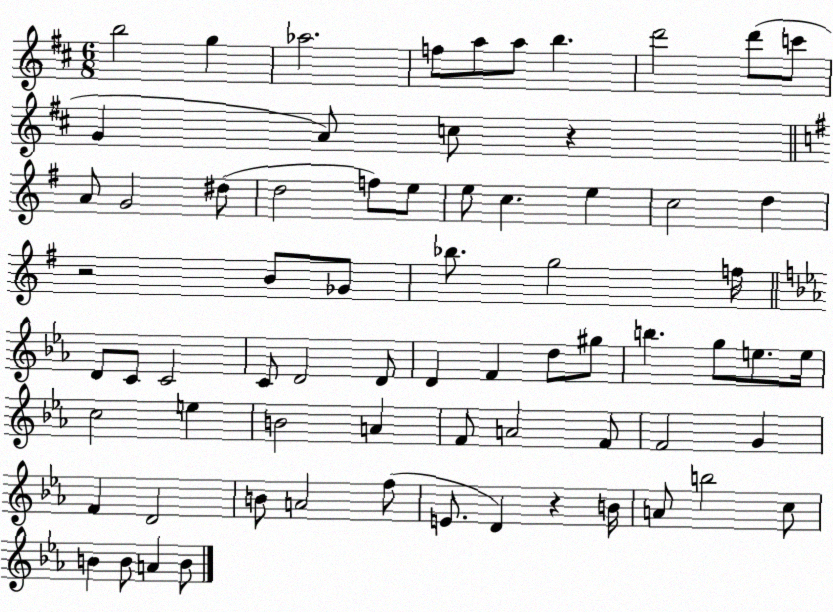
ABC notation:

X:1
T:
M:6/8
L:1/8
K:D
b4 g2 | _a6 | =f a a b3 | d'4 (d' =c' |
G2 A) =c z2 ||
K:G
A G4 (^d | d4 =f) e | e c3 e2 | c4 d2 |
z4 B _G | _b3/2 g4 =f/2 ||
K:Cm
D C C4 | C D4 D | D2 F2 d ^g | =b3 g =e3/2 =e/2 |
c4 =e2 | =B4 =A2 | F =A4 F | F4 G2 |
F2 D4 | =B =A4 (f | =E3/2 D2) z2 =B/2 | =A =b4 c |
=B2 =B =A2 =B |]